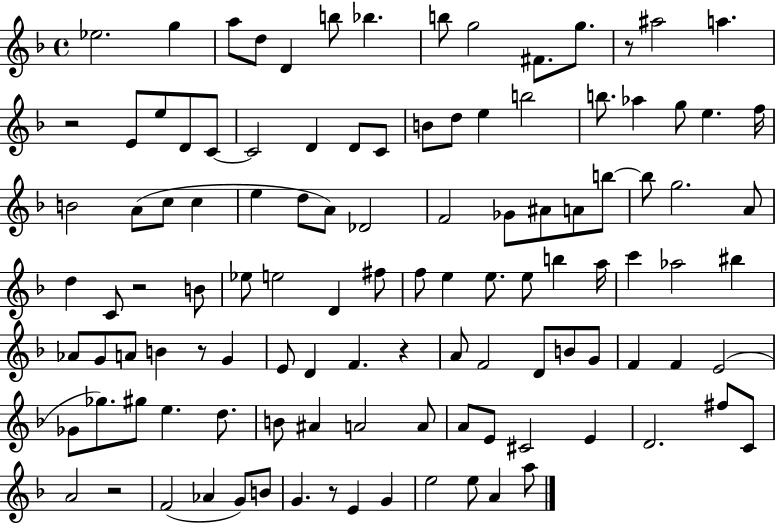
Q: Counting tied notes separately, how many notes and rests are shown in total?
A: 113